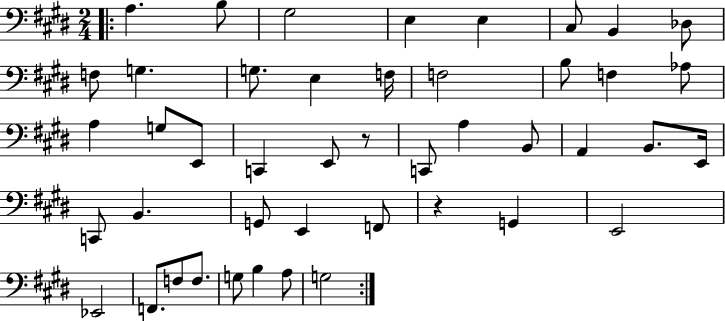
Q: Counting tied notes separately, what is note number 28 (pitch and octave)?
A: E2